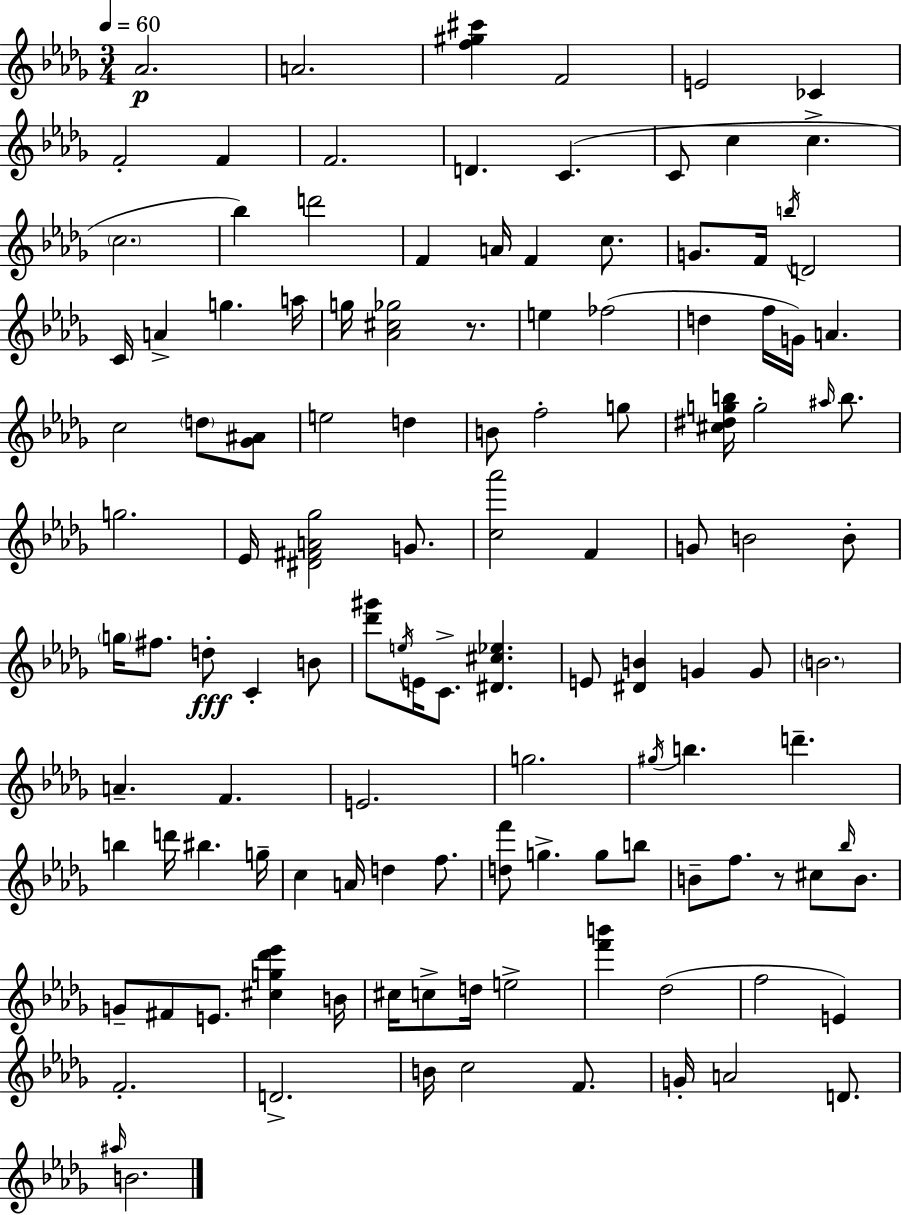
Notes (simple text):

Ab4/h. A4/h. [F5,G#5,C#6]/q F4/h E4/h Cb4/q F4/h F4/q F4/h. D4/q. C4/q. C4/e C5/q C5/q. C5/h. Bb5/q D6/h F4/q A4/s F4/q C5/e. G4/e. F4/s {B5/s} D4/h C4/s A4/q G5/q. A5/s G5/s [Ab4,C#5,Gb5]/h R/e. E5/q Fb5/h D5/q F5/s G4/s A4/q. C5/h D5/e [Gb4,A#4]/e E5/h D5/q B4/e F5/h G5/e [C#5,D#5,G5,B5]/s G5/h {A#5/s} B5/e. G5/h. Eb4/s [D#4,F#4,A4,Gb5]/h G4/e. [C5,Ab6]/h F4/q G4/e B4/h B4/e G5/s F#5/e. D5/e C4/q B4/e [Db6,G#6]/e {E5/s} E4/s C4/e. [D#4,C#5,Eb5]/q. E4/e [D#4,B4]/q G4/q G4/e B4/h. A4/q. F4/q. E4/h. G5/h. {G#5/s} B5/q. D6/q. B5/q D6/s B#5/q. G5/s C5/q A4/s D5/q F5/e. [D5,F6]/e G5/q. G5/e B5/e B4/e F5/e. R/e C#5/e {Bb5/s} B4/e. G4/e F#4/e E4/e. [C#5,G5,Db6,Eb6]/q B4/s C#5/s C5/e D5/s E5/h [F6,B6]/q Db5/h F5/h E4/q F4/h. D4/h. B4/s C5/h F4/e. G4/s A4/h D4/e. {A#5/s} B4/h.